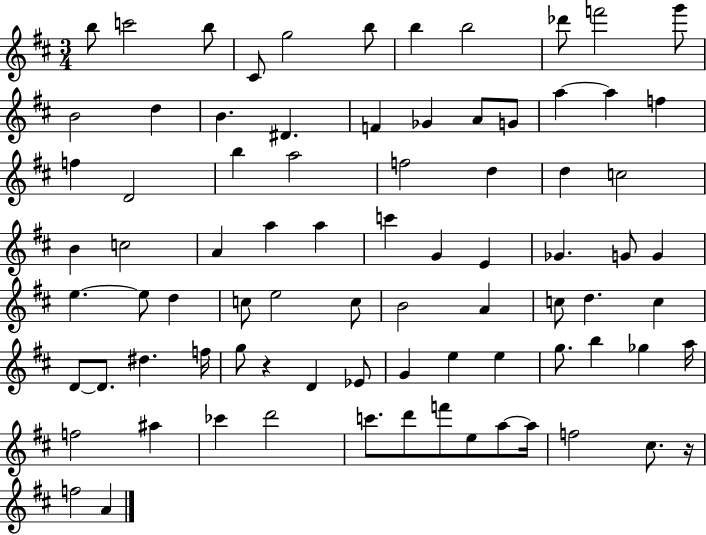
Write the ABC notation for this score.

X:1
T:
M:3/4
L:1/8
K:D
b =c'4 b | C g4 b | b2 b4 | _d' =f'4 g' |
B4 d2 | B3 ^D3 | =F2 _G2 A =G | a2- a2 =f2 |
=f2 D4 | b2 a4 | =f4 d2 | d2 =c4 |
B2 =c4 | A2 a2 a2 | =c'2 G2 E2 | _G3 =G =G2 |
e3- e d2 | =c e4 =c | B4 A2 | =c d3 =c2 |
D- D3/2 ^d3 =f/2 | g z2 D2 _E | G2 e2 e2 | g3/2 b2 _g2 a/2 |
=f4 ^a2 | _c'2 d'4 | =c'3/2 d' =f' e a- a/2 | =f4 c3/2 z/2 |
=f4 A2 |]